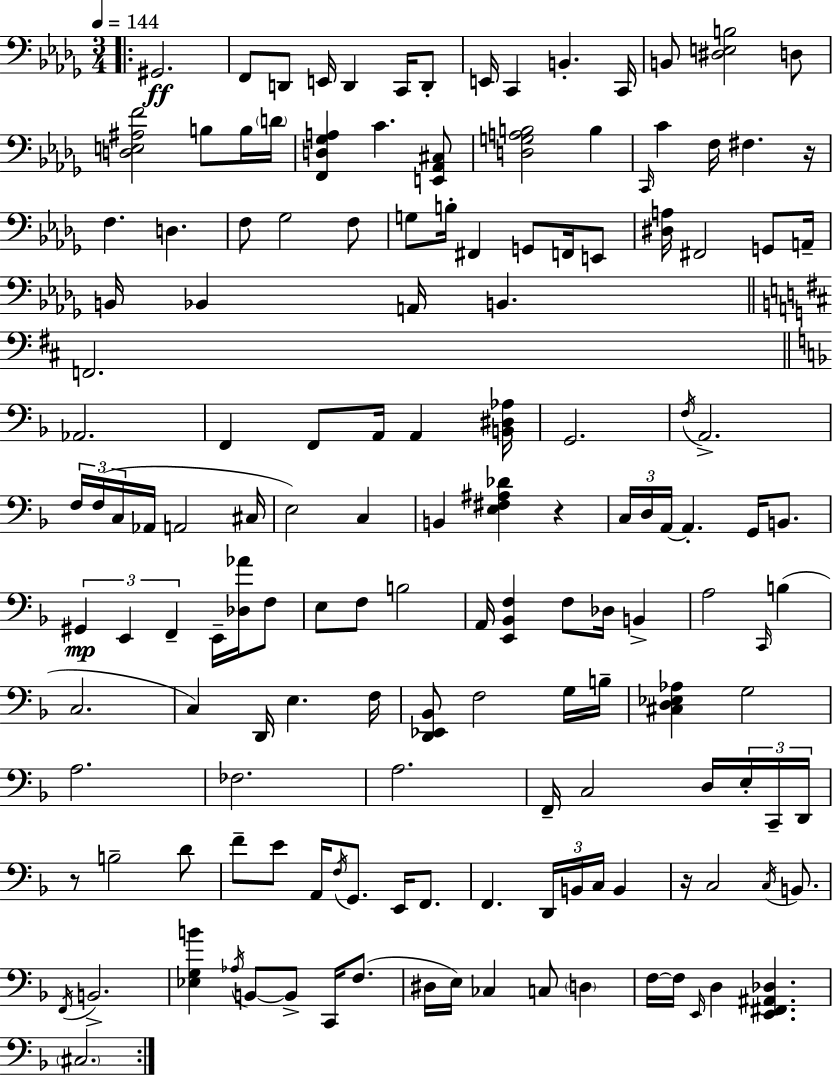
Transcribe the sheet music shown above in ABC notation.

X:1
T:
M:3/4
L:1/8
Q:1/4=144
K:Bbm clef=bass
|: !ff!^G,,6 | F,, =D,, =E,,/2 =D,,2 C,,/2 .=D,, | =E,,/2 C,,2 .=B,,3 C,,/2 | =B,, [^D,=E,=B,]4 =D, |
[=D,=E,^A,F]4 =B, =B,/2 =D/2 | [F,,=D,G,=A,]2 C3 [=E,,_A,,^C,] | [=D,=G,=A,=B,]4 =B,2 | {C,,/2} C2 F,/2 ^F,3 z/2 |
F,3 =D,3 | F, G,4 F, | =G, .=B,/2 ^F,,2 =G,, =F,,/2 =E,, | [^D,=A,]/2 ^F,,4 =G,, !tenuto!=A,,/2 |
=B,,/2 _B,,2 =A,,/2 =B,,3 ||
K:D clef=bass
=F,,6 ||
K:Dm clef=bass
_A,,6 | F,,2 F,, A,,/2 A,,2 [=B,,^D,_A,]/2 | G,,6 | {/F,/2} !accent!A,,6 |
(3F,/2 (F,/2 C,/2 _A,,/2 =A,,4 ^C,/2 | E,4) C,2 | =B,,2 [E,^F,^A,_D]2 z2 | (3C,/2 D,/2 A,,/2- .A,,3 G,,/2 =B,,3/2 |
(3!mp!^G,,2 E,,2 !tenuto!F,,2 !tenuto!E,,/2 [_D,_A]/2 F, | E, F, =B,4 | A,,/2 [E,,B,,F,]2 F, _D,/2 !accent!=B,,2 | A,4 {C,,/2} (=B,2 |
C,6 | C,2) D,,/2 E,3 F,/2 | [D,,_E,,B,,] F,4 G,/2 !tenuto!=B,/2 | [^C,D,_E,_A,]2 G,4 |
A,6 | _F,6 | A,6 | !tenuto!F,,/2 C,4 D,/2 (3.E,/2 !tenuto!C,,/2 D,,/2 |
z !tenuto!=B,4 D | !tenuto!F E A,,/2 {/F,/2} G,,3/2 E,,/2 F,,3/2 | F,,3 (3D,,/2 =B,,/2 C,/2 =B,,2 | z/2 C,4 {/C,/2} =B,,3/2 |
{/F,,/2} !accent!=B,,6 | [_E,G,=B]2 {/_A,/2} =B,,- !accent!=B,, C,,/2 (F,3/2 | ^D,/2 E,/2) _C,2 =C, =D,2 | F,/2- F,/2 {E,,/2} D,2 [E,,^F,,^A,,_D,]3 |
^C,6 :|